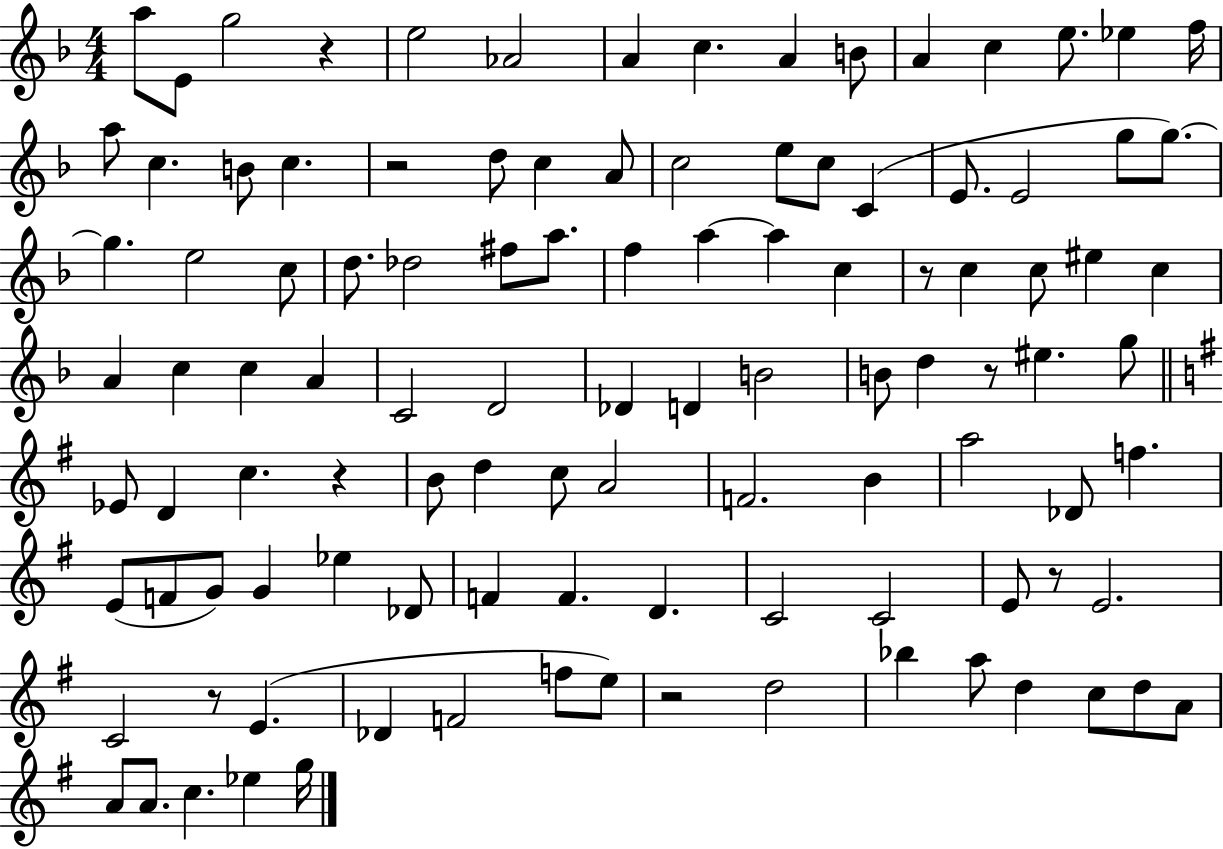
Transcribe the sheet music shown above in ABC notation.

X:1
T:
M:4/4
L:1/8
K:F
a E g4 z2 | e4 _A4 | A2 c3 A2 =B | A2 c2 e3/2 _e2 f/2 |
a c3 =B c3 | z4 d c2 A | c4 e c (C2 | E3/2 E4 g g3/2-) |
g3 e4 c | d3/2 _d4 ^f a3/2 | f2 a2- a2 c2 | z c2 c ^e2 c2 |
A2 c2 c2 A2 | C4 D4 | _D2 =D2 =B4 | =B d2 z ^e3 g ||
K:G
_E D2 c3 z2 | B d2 c A4 | =F6 B2 | a4 _D =f3 |
(E =F G) G2 _e2 _D | =F2 =F3 D3 | C4 C4 | E z E6 |
C4 z (E3 | _D2 =F4 =f e) | z4 d4 | _b2 a d2 c d A |
A A3/2 c3 _e2 g/2 |]